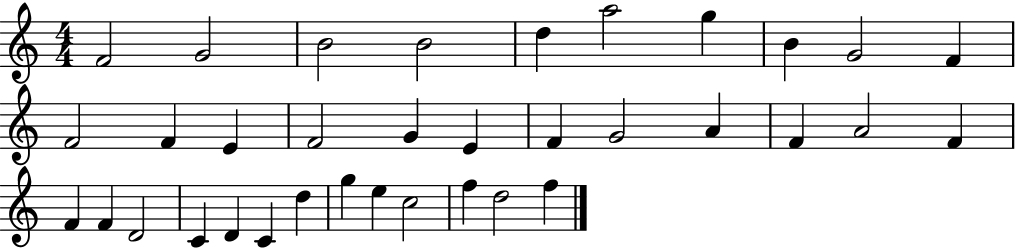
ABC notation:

X:1
T:
M:4/4
L:1/8
K:C
F4 G4 | B4 B4 | d2 a4 g2 | B2 G4 F2 |
F4 F2 E2 | F4 G2 E2 | F2 G4 A2 | F2 A4 F2 |
F2 F2 D4 | C2 D2 C2 d2 | g2 e2 c4 | f2 d4 f2 |]